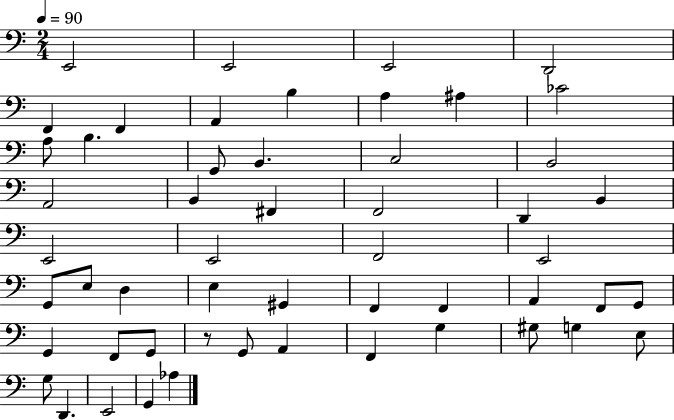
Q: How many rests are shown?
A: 1